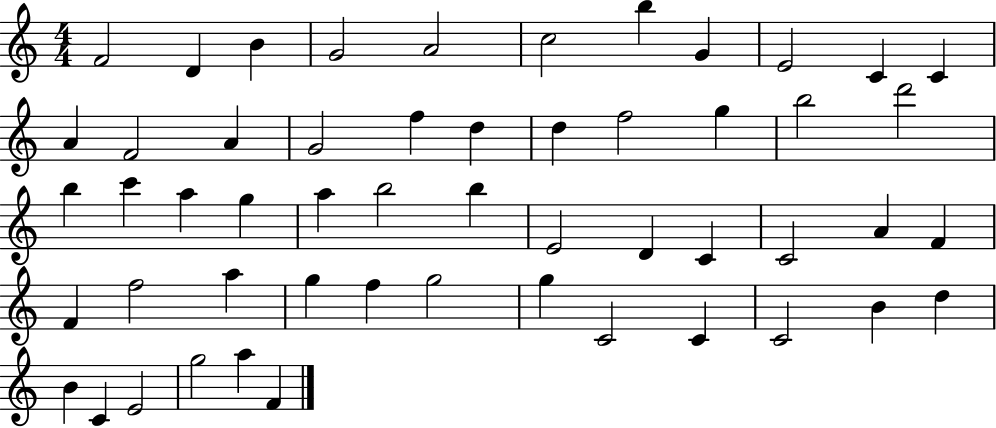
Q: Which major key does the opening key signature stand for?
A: C major